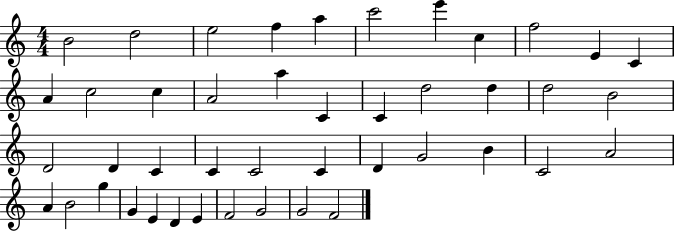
{
  \clef treble
  \numericTimeSignature
  \time 4/4
  \key c \major
  b'2 d''2 | e''2 f''4 a''4 | c'''2 e'''4 c''4 | f''2 e'4 c'4 | \break a'4 c''2 c''4 | a'2 a''4 c'4 | c'4 d''2 d''4 | d''2 b'2 | \break d'2 d'4 c'4 | c'4 c'2 c'4 | d'4 g'2 b'4 | c'2 a'2 | \break a'4 b'2 g''4 | g'4 e'4 d'4 e'4 | f'2 g'2 | g'2 f'2 | \break \bar "|."
}